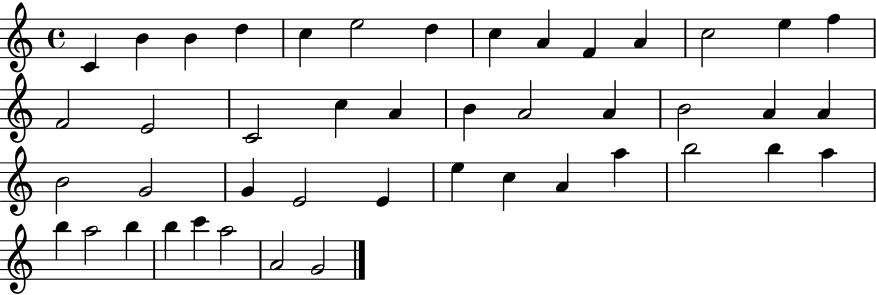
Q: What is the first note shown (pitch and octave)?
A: C4